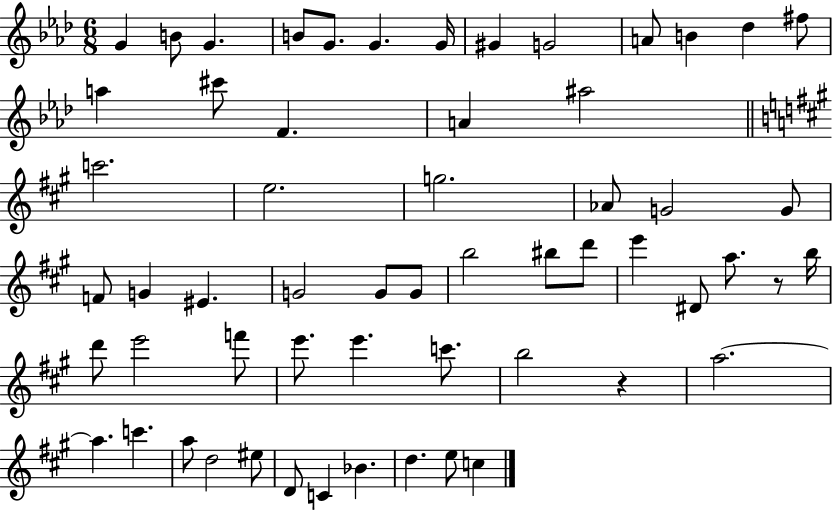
X:1
T:
M:6/8
L:1/8
K:Ab
G2 =B G3 | =B G3/2 G3 G/2 | ^G2 =G4 | =A =B2 d2 ^f |
=a2 ^c' F3 | =A2 ^a4 ||
K:A
=c'6 | e6 | =g6 | _A =G4 =G |
=F =G2 ^E3 | =G4 =G =G | b4 ^b d' | e'2 ^D a3/2 z b/2 |
d' e'4 =f' | e'3/2 e'3 =c'3/2 | b4 z2 | a6- |
a3 =c'3 | a d4 ^e | D =C2 _B3 | d3 e =c2 |]